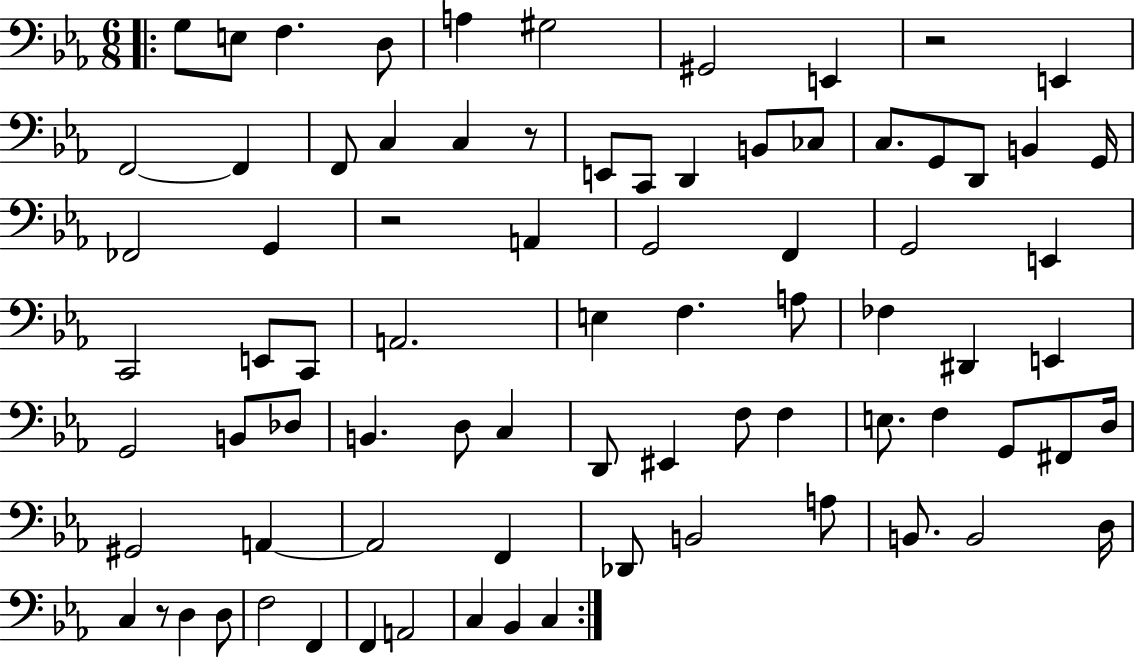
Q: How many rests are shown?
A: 4